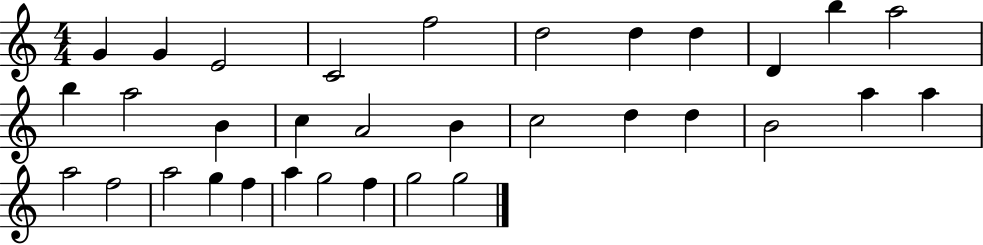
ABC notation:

X:1
T:
M:4/4
L:1/8
K:C
G2 G2 E4 | C4 f4 | d4 d2 d2 | D2 b2 a4 |
b2 a4 B2 | c2 A4 B2 | c4 d2 d2 | B4 a2 a2 |
a4 f4 | a4 g2 f2 | a2 g4 f2 | g4 g4 |]